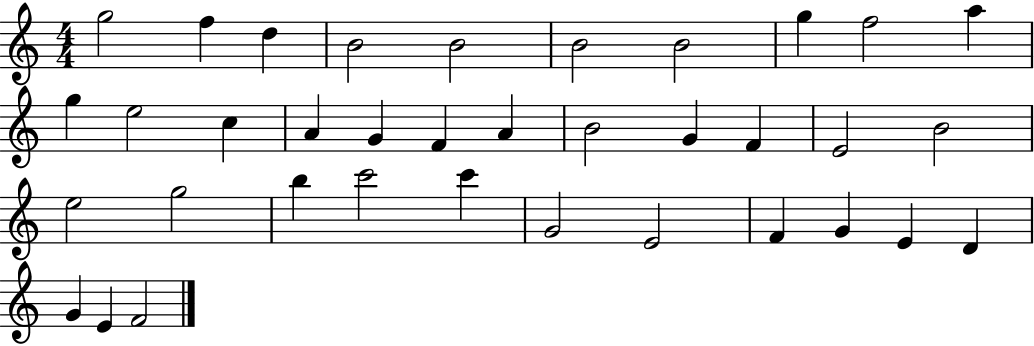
X:1
T:
M:4/4
L:1/8
K:C
g4 f2 d2 | B4 B4 | B4 B4 | g2 f4 a2 |
g2 e4 c2 | A2 G2 F2 A2 | B4 G2 F2 | E4 B4 |
e4 g4 | b2 c'4 c'2 | G4 E4 | F2 G2 E2 D2 |
G2 E2 F4 |]